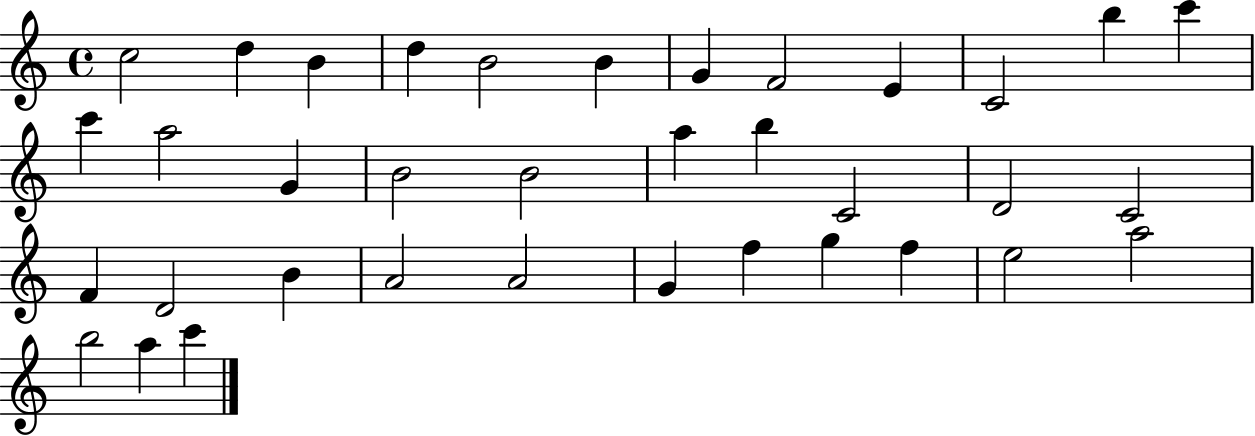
C5/h D5/q B4/q D5/q B4/h B4/q G4/q F4/h E4/q C4/h B5/q C6/q C6/q A5/h G4/q B4/h B4/h A5/q B5/q C4/h D4/h C4/h F4/q D4/h B4/q A4/h A4/h G4/q F5/q G5/q F5/q E5/h A5/h B5/h A5/q C6/q